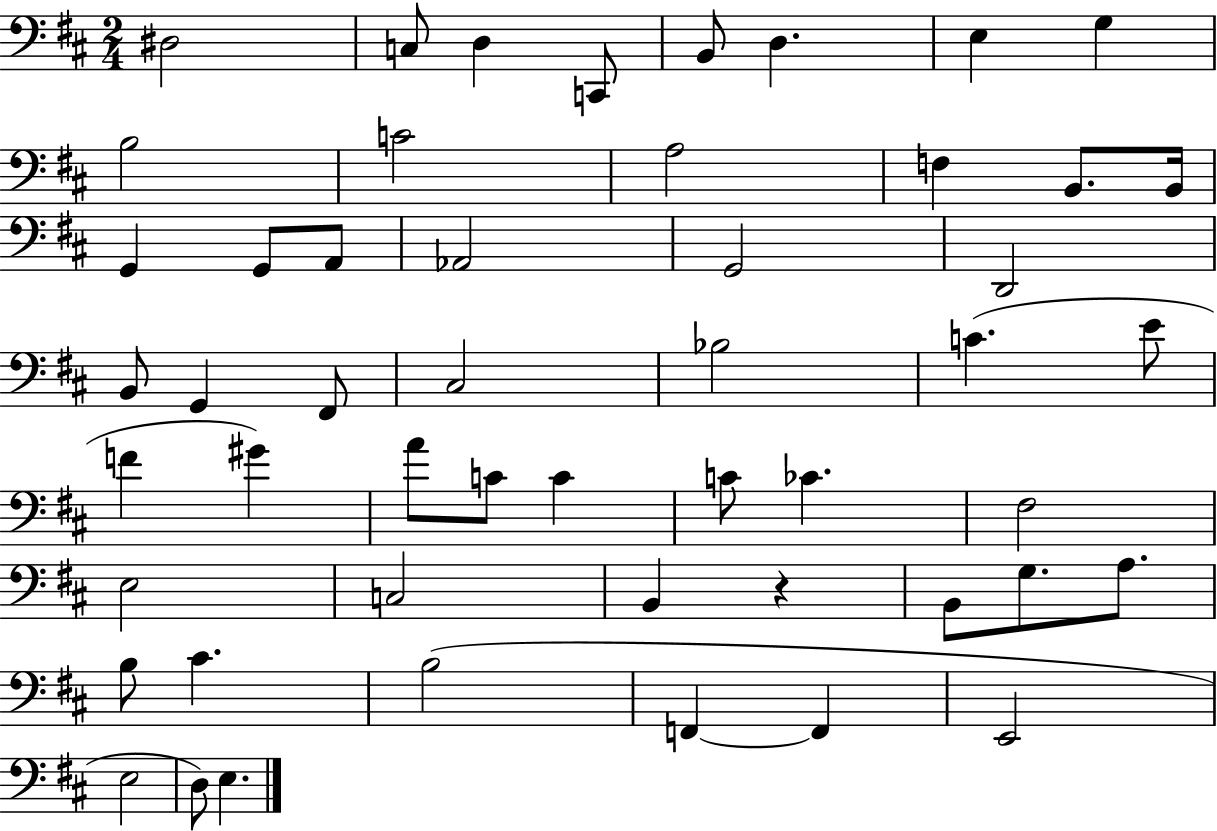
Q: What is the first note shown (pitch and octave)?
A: D#3